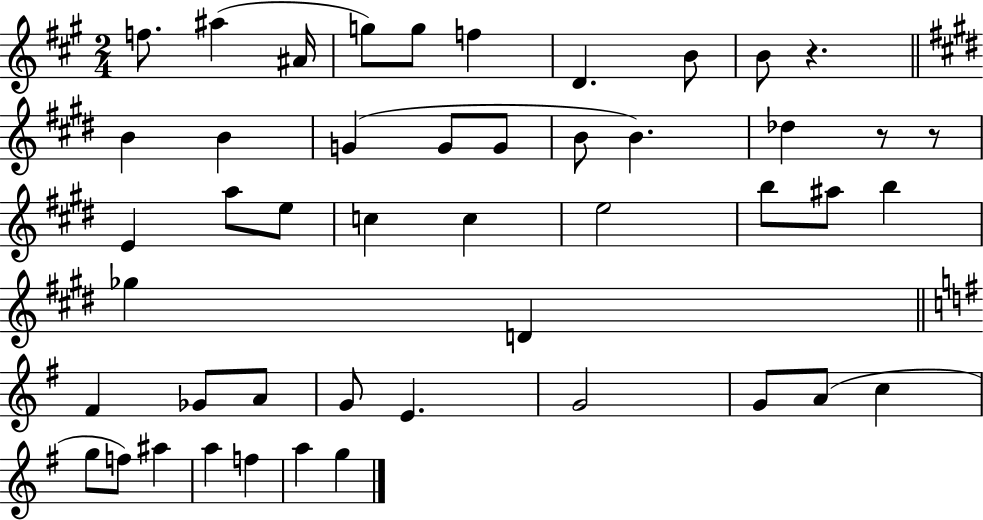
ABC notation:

X:1
T:
M:2/4
L:1/8
K:A
=f3/2 (^a2 ^A/2 | =g) =g =f2 | D3 B | B z3 ||
K:E
B2 B2 | (=G2 =G =G | B B3) | _d2 z z |
E2 a e | =c2 =c2 | e4 | b ^a b2 |
_g2 =D2 ||
K:Em
F2 _G A | G E3 | G4 | G (A c2 |
g =f) ^a2 | a2 =f2 | a2 g2 |]